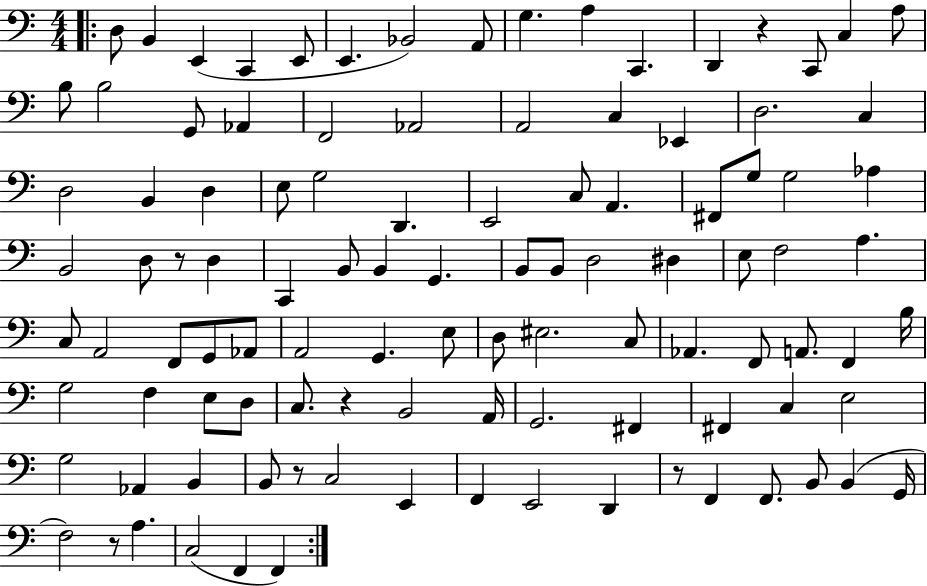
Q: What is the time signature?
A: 4/4